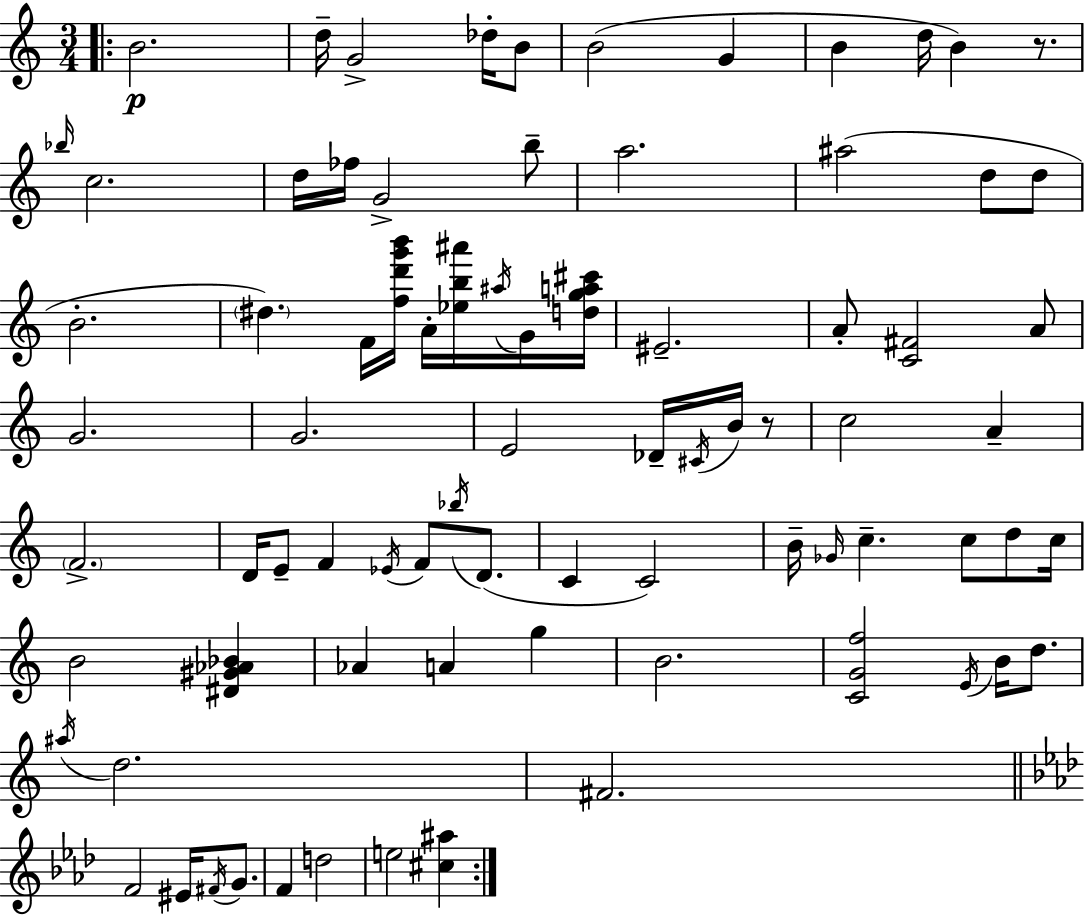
B4/h. D5/s G4/h Db5/s B4/e B4/h G4/q B4/q D5/s B4/q R/e. {Bb5/s} C5/h. D5/s Fb5/s G4/h B5/e A5/h. A#5/h D5/e D5/e B4/h. D#5/q. F4/s [F5,D6,G6,B6]/s A4/s [Eb5,B5,A#6]/s {A#5/s} G4/s [D5,G5,A5,C#6]/s E#4/h. A4/e [C4,F#4]/h A4/e G4/h. G4/h. E4/h Db4/s {C#4/s} B4/s R/e C5/h A4/q F4/h. D4/s E4/e F4/q {Eb4/s} F4/e {Bb5/s} D4/e. C4/q C4/h B4/s {Gb4/s} C5/q. C5/e D5/e C5/s B4/h [D#4,G#4,Ab4,Bb4]/q Ab4/q A4/q G5/q B4/h. [C4,G4,F5]/h {E4/s} B4/s D5/e. {A#5/s} D5/h. F#4/h. F4/h E#4/s {F#4/s} G4/e. F4/q D5/h E5/h [C#5,A#5]/q